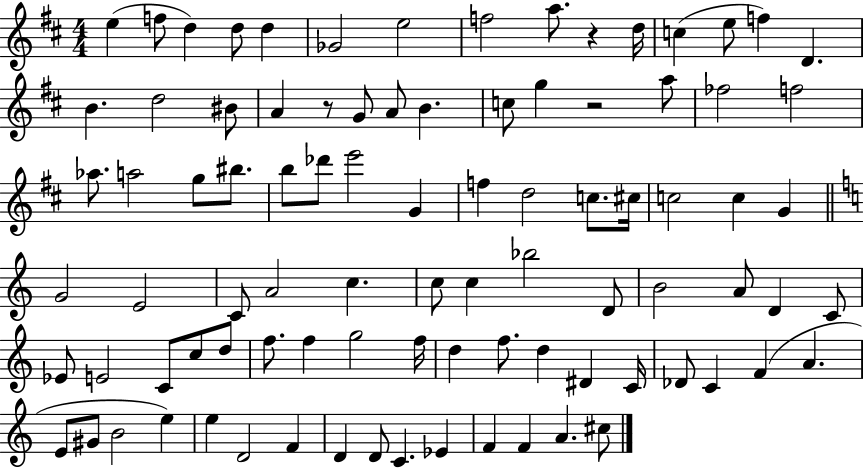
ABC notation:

X:1
T:
M:4/4
L:1/8
K:D
(e2 =f d2) d d2 | _G4 e4 | =f4 a3/2 z2 d/2 | (=c2 e =f2) D3 |
B3 d4 ^B | A2 z G A B3 | =c g2 z4 a | _f4 =f4 |
_a3/2 =a4 g ^b3/2 | b _d' e'4 G2 | =f2 d4 =c3/2 ^c/2 | =c4 =c2 G2 ||
K:C
G4 E4 | C A4 c3 | c c2 _b4 D | B4 A D2 C |
_E =E4 C c d | f3/2 f2 g4 f/2 | d2 f3/2 d2 ^D2 C/2 | _D C2 (F2 A3 |
E ^G B4 e2) | e2 D4 F2 | D2 D C3 _E2 | F2 F2 A3 ^c |]